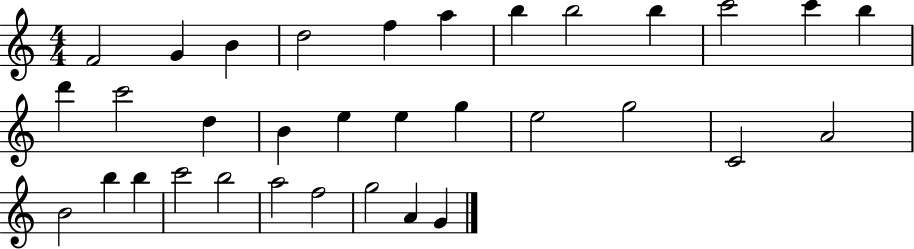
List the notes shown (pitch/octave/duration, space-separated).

F4/h G4/q B4/q D5/h F5/q A5/q B5/q B5/h B5/q C6/h C6/q B5/q D6/q C6/h D5/q B4/q E5/q E5/q G5/q E5/h G5/h C4/h A4/h B4/h B5/q B5/q C6/h B5/h A5/h F5/h G5/h A4/q G4/q